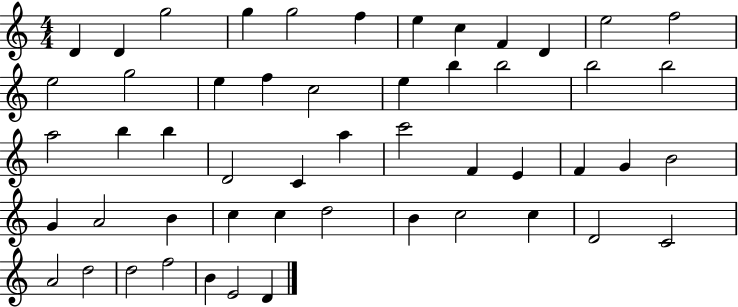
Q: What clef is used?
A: treble